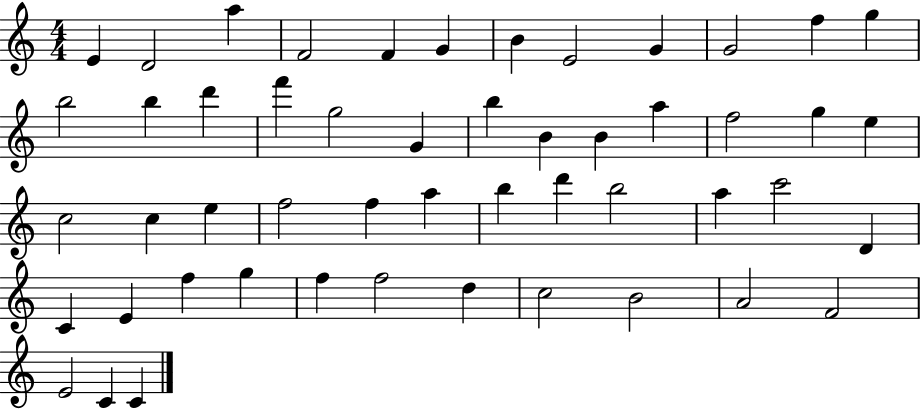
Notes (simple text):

E4/q D4/h A5/q F4/h F4/q G4/q B4/q E4/h G4/q G4/h F5/q G5/q B5/h B5/q D6/q F6/q G5/h G4/q B5/q B4/q B4/q A5/q F5/h G5/q E5/q C5/h C5/q E5/q F5/h F5/q A5/q B5/q D6/q B5/h A5/q C6/h D4/q C4/q E4/q F5/q G5/q F5/q F5/h D5/q C5/h B4/h A4/h F4/h E4/h C4/q C4/q